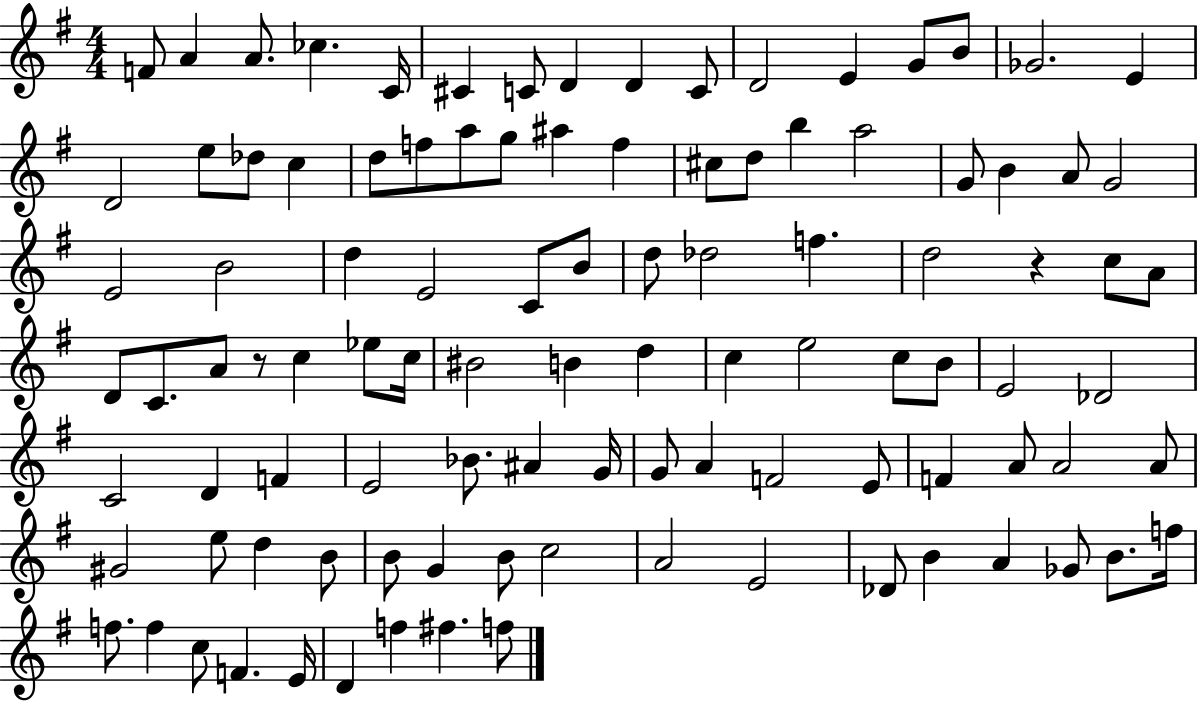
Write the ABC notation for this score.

X:1
T:
M:4/4
L:1/8
K:G
=F A2 A3/2 _c3 =C/2 | ^C2 =C D2 D2 =C | D4 E2 G B | _G6 E2 |
D4 e _d c2 | d =f a g ^a2 =f2 | ^c d b2 a4 | G B2 A G4 |
E4 B4 | d2 E4 C B | d _d4 =f3 | d4 z2 c A |
D C3/2 A z c2 _e c/2 | ^B4 =B2 d2 | c2 e4 c B | E4 _D4 |
C4 D2 =F2 | E4 _B3/2 ^A2 G/2 | G A2 =F4 E | =F2 A A4 A |
^G4 e d2 B | B G2 B c4 | A4 E4 | _D B2 A2 _G B3/2 =f/2 |
=f3/2 =f2 c =F3 E/2 | D2 =f2 ^f3 =f |]